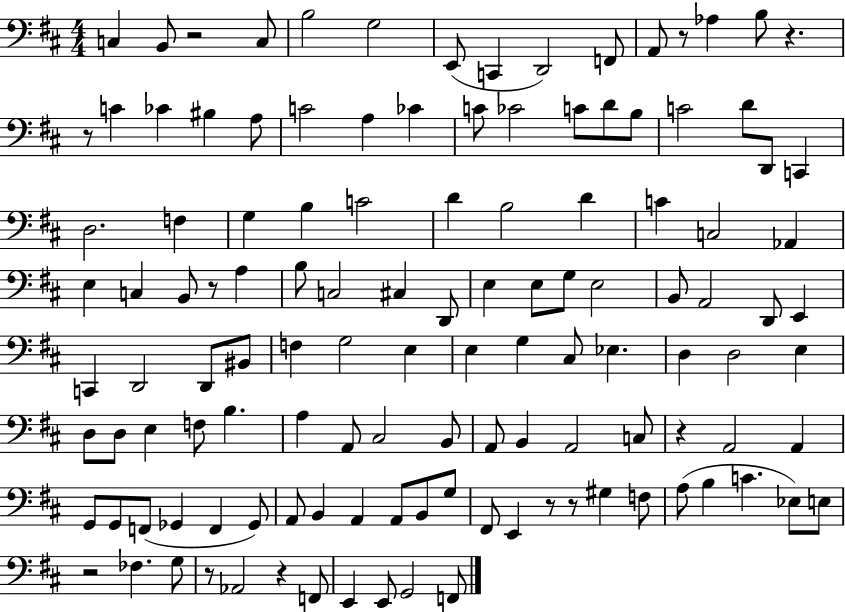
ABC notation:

X:1
T:
M:4/4
L:1/8
K:D clef=bass
=C,2 B,, z4 =C, | B,4 G,4 | (E,, =C,,2 D,,4) =F,, | A,, z _A,2 B, z3 |
z =C2 _C2 ^B,2 A, | =C4 A,2 _C2 | =C _C4 =C D B, | =C4 D D,, =C,,2 |
D,6 =F,2 | G,2 B,2 =C4 | D2 B,4 D2 | =C2 =C,4 _A,,2 |
E,2 =C,2 B,, z A,2 | B, =C,4 ^C,2 D,, | E,2 E, G, E,4 | B,, A,,4 D,, E,,2 |
=C,,2 D,,4 D,, ^B,, | =F,2 G,4 E,2 | E,2 G,2 C, _E,3 | D,2 D,4 E,2 |
D, D, E,2 =F, B,3 | A,2 A,, C,4 B,, | A,, B,,2 A,,4 =C, | z2 A,,4 A,,2 |
G,, G,, (=F,, _G,,2 =F,,2 _G,,) | A,, B,,2 A,,2 A,, B,, G, | F,, E,,2 z z ^G,2 =F, | (A, B,2 =C3 _E,) =E, |
z4 _F,3 G, | z _A,,4 z2 =F,, | E,,2 E,, G,,4 =F,, |]